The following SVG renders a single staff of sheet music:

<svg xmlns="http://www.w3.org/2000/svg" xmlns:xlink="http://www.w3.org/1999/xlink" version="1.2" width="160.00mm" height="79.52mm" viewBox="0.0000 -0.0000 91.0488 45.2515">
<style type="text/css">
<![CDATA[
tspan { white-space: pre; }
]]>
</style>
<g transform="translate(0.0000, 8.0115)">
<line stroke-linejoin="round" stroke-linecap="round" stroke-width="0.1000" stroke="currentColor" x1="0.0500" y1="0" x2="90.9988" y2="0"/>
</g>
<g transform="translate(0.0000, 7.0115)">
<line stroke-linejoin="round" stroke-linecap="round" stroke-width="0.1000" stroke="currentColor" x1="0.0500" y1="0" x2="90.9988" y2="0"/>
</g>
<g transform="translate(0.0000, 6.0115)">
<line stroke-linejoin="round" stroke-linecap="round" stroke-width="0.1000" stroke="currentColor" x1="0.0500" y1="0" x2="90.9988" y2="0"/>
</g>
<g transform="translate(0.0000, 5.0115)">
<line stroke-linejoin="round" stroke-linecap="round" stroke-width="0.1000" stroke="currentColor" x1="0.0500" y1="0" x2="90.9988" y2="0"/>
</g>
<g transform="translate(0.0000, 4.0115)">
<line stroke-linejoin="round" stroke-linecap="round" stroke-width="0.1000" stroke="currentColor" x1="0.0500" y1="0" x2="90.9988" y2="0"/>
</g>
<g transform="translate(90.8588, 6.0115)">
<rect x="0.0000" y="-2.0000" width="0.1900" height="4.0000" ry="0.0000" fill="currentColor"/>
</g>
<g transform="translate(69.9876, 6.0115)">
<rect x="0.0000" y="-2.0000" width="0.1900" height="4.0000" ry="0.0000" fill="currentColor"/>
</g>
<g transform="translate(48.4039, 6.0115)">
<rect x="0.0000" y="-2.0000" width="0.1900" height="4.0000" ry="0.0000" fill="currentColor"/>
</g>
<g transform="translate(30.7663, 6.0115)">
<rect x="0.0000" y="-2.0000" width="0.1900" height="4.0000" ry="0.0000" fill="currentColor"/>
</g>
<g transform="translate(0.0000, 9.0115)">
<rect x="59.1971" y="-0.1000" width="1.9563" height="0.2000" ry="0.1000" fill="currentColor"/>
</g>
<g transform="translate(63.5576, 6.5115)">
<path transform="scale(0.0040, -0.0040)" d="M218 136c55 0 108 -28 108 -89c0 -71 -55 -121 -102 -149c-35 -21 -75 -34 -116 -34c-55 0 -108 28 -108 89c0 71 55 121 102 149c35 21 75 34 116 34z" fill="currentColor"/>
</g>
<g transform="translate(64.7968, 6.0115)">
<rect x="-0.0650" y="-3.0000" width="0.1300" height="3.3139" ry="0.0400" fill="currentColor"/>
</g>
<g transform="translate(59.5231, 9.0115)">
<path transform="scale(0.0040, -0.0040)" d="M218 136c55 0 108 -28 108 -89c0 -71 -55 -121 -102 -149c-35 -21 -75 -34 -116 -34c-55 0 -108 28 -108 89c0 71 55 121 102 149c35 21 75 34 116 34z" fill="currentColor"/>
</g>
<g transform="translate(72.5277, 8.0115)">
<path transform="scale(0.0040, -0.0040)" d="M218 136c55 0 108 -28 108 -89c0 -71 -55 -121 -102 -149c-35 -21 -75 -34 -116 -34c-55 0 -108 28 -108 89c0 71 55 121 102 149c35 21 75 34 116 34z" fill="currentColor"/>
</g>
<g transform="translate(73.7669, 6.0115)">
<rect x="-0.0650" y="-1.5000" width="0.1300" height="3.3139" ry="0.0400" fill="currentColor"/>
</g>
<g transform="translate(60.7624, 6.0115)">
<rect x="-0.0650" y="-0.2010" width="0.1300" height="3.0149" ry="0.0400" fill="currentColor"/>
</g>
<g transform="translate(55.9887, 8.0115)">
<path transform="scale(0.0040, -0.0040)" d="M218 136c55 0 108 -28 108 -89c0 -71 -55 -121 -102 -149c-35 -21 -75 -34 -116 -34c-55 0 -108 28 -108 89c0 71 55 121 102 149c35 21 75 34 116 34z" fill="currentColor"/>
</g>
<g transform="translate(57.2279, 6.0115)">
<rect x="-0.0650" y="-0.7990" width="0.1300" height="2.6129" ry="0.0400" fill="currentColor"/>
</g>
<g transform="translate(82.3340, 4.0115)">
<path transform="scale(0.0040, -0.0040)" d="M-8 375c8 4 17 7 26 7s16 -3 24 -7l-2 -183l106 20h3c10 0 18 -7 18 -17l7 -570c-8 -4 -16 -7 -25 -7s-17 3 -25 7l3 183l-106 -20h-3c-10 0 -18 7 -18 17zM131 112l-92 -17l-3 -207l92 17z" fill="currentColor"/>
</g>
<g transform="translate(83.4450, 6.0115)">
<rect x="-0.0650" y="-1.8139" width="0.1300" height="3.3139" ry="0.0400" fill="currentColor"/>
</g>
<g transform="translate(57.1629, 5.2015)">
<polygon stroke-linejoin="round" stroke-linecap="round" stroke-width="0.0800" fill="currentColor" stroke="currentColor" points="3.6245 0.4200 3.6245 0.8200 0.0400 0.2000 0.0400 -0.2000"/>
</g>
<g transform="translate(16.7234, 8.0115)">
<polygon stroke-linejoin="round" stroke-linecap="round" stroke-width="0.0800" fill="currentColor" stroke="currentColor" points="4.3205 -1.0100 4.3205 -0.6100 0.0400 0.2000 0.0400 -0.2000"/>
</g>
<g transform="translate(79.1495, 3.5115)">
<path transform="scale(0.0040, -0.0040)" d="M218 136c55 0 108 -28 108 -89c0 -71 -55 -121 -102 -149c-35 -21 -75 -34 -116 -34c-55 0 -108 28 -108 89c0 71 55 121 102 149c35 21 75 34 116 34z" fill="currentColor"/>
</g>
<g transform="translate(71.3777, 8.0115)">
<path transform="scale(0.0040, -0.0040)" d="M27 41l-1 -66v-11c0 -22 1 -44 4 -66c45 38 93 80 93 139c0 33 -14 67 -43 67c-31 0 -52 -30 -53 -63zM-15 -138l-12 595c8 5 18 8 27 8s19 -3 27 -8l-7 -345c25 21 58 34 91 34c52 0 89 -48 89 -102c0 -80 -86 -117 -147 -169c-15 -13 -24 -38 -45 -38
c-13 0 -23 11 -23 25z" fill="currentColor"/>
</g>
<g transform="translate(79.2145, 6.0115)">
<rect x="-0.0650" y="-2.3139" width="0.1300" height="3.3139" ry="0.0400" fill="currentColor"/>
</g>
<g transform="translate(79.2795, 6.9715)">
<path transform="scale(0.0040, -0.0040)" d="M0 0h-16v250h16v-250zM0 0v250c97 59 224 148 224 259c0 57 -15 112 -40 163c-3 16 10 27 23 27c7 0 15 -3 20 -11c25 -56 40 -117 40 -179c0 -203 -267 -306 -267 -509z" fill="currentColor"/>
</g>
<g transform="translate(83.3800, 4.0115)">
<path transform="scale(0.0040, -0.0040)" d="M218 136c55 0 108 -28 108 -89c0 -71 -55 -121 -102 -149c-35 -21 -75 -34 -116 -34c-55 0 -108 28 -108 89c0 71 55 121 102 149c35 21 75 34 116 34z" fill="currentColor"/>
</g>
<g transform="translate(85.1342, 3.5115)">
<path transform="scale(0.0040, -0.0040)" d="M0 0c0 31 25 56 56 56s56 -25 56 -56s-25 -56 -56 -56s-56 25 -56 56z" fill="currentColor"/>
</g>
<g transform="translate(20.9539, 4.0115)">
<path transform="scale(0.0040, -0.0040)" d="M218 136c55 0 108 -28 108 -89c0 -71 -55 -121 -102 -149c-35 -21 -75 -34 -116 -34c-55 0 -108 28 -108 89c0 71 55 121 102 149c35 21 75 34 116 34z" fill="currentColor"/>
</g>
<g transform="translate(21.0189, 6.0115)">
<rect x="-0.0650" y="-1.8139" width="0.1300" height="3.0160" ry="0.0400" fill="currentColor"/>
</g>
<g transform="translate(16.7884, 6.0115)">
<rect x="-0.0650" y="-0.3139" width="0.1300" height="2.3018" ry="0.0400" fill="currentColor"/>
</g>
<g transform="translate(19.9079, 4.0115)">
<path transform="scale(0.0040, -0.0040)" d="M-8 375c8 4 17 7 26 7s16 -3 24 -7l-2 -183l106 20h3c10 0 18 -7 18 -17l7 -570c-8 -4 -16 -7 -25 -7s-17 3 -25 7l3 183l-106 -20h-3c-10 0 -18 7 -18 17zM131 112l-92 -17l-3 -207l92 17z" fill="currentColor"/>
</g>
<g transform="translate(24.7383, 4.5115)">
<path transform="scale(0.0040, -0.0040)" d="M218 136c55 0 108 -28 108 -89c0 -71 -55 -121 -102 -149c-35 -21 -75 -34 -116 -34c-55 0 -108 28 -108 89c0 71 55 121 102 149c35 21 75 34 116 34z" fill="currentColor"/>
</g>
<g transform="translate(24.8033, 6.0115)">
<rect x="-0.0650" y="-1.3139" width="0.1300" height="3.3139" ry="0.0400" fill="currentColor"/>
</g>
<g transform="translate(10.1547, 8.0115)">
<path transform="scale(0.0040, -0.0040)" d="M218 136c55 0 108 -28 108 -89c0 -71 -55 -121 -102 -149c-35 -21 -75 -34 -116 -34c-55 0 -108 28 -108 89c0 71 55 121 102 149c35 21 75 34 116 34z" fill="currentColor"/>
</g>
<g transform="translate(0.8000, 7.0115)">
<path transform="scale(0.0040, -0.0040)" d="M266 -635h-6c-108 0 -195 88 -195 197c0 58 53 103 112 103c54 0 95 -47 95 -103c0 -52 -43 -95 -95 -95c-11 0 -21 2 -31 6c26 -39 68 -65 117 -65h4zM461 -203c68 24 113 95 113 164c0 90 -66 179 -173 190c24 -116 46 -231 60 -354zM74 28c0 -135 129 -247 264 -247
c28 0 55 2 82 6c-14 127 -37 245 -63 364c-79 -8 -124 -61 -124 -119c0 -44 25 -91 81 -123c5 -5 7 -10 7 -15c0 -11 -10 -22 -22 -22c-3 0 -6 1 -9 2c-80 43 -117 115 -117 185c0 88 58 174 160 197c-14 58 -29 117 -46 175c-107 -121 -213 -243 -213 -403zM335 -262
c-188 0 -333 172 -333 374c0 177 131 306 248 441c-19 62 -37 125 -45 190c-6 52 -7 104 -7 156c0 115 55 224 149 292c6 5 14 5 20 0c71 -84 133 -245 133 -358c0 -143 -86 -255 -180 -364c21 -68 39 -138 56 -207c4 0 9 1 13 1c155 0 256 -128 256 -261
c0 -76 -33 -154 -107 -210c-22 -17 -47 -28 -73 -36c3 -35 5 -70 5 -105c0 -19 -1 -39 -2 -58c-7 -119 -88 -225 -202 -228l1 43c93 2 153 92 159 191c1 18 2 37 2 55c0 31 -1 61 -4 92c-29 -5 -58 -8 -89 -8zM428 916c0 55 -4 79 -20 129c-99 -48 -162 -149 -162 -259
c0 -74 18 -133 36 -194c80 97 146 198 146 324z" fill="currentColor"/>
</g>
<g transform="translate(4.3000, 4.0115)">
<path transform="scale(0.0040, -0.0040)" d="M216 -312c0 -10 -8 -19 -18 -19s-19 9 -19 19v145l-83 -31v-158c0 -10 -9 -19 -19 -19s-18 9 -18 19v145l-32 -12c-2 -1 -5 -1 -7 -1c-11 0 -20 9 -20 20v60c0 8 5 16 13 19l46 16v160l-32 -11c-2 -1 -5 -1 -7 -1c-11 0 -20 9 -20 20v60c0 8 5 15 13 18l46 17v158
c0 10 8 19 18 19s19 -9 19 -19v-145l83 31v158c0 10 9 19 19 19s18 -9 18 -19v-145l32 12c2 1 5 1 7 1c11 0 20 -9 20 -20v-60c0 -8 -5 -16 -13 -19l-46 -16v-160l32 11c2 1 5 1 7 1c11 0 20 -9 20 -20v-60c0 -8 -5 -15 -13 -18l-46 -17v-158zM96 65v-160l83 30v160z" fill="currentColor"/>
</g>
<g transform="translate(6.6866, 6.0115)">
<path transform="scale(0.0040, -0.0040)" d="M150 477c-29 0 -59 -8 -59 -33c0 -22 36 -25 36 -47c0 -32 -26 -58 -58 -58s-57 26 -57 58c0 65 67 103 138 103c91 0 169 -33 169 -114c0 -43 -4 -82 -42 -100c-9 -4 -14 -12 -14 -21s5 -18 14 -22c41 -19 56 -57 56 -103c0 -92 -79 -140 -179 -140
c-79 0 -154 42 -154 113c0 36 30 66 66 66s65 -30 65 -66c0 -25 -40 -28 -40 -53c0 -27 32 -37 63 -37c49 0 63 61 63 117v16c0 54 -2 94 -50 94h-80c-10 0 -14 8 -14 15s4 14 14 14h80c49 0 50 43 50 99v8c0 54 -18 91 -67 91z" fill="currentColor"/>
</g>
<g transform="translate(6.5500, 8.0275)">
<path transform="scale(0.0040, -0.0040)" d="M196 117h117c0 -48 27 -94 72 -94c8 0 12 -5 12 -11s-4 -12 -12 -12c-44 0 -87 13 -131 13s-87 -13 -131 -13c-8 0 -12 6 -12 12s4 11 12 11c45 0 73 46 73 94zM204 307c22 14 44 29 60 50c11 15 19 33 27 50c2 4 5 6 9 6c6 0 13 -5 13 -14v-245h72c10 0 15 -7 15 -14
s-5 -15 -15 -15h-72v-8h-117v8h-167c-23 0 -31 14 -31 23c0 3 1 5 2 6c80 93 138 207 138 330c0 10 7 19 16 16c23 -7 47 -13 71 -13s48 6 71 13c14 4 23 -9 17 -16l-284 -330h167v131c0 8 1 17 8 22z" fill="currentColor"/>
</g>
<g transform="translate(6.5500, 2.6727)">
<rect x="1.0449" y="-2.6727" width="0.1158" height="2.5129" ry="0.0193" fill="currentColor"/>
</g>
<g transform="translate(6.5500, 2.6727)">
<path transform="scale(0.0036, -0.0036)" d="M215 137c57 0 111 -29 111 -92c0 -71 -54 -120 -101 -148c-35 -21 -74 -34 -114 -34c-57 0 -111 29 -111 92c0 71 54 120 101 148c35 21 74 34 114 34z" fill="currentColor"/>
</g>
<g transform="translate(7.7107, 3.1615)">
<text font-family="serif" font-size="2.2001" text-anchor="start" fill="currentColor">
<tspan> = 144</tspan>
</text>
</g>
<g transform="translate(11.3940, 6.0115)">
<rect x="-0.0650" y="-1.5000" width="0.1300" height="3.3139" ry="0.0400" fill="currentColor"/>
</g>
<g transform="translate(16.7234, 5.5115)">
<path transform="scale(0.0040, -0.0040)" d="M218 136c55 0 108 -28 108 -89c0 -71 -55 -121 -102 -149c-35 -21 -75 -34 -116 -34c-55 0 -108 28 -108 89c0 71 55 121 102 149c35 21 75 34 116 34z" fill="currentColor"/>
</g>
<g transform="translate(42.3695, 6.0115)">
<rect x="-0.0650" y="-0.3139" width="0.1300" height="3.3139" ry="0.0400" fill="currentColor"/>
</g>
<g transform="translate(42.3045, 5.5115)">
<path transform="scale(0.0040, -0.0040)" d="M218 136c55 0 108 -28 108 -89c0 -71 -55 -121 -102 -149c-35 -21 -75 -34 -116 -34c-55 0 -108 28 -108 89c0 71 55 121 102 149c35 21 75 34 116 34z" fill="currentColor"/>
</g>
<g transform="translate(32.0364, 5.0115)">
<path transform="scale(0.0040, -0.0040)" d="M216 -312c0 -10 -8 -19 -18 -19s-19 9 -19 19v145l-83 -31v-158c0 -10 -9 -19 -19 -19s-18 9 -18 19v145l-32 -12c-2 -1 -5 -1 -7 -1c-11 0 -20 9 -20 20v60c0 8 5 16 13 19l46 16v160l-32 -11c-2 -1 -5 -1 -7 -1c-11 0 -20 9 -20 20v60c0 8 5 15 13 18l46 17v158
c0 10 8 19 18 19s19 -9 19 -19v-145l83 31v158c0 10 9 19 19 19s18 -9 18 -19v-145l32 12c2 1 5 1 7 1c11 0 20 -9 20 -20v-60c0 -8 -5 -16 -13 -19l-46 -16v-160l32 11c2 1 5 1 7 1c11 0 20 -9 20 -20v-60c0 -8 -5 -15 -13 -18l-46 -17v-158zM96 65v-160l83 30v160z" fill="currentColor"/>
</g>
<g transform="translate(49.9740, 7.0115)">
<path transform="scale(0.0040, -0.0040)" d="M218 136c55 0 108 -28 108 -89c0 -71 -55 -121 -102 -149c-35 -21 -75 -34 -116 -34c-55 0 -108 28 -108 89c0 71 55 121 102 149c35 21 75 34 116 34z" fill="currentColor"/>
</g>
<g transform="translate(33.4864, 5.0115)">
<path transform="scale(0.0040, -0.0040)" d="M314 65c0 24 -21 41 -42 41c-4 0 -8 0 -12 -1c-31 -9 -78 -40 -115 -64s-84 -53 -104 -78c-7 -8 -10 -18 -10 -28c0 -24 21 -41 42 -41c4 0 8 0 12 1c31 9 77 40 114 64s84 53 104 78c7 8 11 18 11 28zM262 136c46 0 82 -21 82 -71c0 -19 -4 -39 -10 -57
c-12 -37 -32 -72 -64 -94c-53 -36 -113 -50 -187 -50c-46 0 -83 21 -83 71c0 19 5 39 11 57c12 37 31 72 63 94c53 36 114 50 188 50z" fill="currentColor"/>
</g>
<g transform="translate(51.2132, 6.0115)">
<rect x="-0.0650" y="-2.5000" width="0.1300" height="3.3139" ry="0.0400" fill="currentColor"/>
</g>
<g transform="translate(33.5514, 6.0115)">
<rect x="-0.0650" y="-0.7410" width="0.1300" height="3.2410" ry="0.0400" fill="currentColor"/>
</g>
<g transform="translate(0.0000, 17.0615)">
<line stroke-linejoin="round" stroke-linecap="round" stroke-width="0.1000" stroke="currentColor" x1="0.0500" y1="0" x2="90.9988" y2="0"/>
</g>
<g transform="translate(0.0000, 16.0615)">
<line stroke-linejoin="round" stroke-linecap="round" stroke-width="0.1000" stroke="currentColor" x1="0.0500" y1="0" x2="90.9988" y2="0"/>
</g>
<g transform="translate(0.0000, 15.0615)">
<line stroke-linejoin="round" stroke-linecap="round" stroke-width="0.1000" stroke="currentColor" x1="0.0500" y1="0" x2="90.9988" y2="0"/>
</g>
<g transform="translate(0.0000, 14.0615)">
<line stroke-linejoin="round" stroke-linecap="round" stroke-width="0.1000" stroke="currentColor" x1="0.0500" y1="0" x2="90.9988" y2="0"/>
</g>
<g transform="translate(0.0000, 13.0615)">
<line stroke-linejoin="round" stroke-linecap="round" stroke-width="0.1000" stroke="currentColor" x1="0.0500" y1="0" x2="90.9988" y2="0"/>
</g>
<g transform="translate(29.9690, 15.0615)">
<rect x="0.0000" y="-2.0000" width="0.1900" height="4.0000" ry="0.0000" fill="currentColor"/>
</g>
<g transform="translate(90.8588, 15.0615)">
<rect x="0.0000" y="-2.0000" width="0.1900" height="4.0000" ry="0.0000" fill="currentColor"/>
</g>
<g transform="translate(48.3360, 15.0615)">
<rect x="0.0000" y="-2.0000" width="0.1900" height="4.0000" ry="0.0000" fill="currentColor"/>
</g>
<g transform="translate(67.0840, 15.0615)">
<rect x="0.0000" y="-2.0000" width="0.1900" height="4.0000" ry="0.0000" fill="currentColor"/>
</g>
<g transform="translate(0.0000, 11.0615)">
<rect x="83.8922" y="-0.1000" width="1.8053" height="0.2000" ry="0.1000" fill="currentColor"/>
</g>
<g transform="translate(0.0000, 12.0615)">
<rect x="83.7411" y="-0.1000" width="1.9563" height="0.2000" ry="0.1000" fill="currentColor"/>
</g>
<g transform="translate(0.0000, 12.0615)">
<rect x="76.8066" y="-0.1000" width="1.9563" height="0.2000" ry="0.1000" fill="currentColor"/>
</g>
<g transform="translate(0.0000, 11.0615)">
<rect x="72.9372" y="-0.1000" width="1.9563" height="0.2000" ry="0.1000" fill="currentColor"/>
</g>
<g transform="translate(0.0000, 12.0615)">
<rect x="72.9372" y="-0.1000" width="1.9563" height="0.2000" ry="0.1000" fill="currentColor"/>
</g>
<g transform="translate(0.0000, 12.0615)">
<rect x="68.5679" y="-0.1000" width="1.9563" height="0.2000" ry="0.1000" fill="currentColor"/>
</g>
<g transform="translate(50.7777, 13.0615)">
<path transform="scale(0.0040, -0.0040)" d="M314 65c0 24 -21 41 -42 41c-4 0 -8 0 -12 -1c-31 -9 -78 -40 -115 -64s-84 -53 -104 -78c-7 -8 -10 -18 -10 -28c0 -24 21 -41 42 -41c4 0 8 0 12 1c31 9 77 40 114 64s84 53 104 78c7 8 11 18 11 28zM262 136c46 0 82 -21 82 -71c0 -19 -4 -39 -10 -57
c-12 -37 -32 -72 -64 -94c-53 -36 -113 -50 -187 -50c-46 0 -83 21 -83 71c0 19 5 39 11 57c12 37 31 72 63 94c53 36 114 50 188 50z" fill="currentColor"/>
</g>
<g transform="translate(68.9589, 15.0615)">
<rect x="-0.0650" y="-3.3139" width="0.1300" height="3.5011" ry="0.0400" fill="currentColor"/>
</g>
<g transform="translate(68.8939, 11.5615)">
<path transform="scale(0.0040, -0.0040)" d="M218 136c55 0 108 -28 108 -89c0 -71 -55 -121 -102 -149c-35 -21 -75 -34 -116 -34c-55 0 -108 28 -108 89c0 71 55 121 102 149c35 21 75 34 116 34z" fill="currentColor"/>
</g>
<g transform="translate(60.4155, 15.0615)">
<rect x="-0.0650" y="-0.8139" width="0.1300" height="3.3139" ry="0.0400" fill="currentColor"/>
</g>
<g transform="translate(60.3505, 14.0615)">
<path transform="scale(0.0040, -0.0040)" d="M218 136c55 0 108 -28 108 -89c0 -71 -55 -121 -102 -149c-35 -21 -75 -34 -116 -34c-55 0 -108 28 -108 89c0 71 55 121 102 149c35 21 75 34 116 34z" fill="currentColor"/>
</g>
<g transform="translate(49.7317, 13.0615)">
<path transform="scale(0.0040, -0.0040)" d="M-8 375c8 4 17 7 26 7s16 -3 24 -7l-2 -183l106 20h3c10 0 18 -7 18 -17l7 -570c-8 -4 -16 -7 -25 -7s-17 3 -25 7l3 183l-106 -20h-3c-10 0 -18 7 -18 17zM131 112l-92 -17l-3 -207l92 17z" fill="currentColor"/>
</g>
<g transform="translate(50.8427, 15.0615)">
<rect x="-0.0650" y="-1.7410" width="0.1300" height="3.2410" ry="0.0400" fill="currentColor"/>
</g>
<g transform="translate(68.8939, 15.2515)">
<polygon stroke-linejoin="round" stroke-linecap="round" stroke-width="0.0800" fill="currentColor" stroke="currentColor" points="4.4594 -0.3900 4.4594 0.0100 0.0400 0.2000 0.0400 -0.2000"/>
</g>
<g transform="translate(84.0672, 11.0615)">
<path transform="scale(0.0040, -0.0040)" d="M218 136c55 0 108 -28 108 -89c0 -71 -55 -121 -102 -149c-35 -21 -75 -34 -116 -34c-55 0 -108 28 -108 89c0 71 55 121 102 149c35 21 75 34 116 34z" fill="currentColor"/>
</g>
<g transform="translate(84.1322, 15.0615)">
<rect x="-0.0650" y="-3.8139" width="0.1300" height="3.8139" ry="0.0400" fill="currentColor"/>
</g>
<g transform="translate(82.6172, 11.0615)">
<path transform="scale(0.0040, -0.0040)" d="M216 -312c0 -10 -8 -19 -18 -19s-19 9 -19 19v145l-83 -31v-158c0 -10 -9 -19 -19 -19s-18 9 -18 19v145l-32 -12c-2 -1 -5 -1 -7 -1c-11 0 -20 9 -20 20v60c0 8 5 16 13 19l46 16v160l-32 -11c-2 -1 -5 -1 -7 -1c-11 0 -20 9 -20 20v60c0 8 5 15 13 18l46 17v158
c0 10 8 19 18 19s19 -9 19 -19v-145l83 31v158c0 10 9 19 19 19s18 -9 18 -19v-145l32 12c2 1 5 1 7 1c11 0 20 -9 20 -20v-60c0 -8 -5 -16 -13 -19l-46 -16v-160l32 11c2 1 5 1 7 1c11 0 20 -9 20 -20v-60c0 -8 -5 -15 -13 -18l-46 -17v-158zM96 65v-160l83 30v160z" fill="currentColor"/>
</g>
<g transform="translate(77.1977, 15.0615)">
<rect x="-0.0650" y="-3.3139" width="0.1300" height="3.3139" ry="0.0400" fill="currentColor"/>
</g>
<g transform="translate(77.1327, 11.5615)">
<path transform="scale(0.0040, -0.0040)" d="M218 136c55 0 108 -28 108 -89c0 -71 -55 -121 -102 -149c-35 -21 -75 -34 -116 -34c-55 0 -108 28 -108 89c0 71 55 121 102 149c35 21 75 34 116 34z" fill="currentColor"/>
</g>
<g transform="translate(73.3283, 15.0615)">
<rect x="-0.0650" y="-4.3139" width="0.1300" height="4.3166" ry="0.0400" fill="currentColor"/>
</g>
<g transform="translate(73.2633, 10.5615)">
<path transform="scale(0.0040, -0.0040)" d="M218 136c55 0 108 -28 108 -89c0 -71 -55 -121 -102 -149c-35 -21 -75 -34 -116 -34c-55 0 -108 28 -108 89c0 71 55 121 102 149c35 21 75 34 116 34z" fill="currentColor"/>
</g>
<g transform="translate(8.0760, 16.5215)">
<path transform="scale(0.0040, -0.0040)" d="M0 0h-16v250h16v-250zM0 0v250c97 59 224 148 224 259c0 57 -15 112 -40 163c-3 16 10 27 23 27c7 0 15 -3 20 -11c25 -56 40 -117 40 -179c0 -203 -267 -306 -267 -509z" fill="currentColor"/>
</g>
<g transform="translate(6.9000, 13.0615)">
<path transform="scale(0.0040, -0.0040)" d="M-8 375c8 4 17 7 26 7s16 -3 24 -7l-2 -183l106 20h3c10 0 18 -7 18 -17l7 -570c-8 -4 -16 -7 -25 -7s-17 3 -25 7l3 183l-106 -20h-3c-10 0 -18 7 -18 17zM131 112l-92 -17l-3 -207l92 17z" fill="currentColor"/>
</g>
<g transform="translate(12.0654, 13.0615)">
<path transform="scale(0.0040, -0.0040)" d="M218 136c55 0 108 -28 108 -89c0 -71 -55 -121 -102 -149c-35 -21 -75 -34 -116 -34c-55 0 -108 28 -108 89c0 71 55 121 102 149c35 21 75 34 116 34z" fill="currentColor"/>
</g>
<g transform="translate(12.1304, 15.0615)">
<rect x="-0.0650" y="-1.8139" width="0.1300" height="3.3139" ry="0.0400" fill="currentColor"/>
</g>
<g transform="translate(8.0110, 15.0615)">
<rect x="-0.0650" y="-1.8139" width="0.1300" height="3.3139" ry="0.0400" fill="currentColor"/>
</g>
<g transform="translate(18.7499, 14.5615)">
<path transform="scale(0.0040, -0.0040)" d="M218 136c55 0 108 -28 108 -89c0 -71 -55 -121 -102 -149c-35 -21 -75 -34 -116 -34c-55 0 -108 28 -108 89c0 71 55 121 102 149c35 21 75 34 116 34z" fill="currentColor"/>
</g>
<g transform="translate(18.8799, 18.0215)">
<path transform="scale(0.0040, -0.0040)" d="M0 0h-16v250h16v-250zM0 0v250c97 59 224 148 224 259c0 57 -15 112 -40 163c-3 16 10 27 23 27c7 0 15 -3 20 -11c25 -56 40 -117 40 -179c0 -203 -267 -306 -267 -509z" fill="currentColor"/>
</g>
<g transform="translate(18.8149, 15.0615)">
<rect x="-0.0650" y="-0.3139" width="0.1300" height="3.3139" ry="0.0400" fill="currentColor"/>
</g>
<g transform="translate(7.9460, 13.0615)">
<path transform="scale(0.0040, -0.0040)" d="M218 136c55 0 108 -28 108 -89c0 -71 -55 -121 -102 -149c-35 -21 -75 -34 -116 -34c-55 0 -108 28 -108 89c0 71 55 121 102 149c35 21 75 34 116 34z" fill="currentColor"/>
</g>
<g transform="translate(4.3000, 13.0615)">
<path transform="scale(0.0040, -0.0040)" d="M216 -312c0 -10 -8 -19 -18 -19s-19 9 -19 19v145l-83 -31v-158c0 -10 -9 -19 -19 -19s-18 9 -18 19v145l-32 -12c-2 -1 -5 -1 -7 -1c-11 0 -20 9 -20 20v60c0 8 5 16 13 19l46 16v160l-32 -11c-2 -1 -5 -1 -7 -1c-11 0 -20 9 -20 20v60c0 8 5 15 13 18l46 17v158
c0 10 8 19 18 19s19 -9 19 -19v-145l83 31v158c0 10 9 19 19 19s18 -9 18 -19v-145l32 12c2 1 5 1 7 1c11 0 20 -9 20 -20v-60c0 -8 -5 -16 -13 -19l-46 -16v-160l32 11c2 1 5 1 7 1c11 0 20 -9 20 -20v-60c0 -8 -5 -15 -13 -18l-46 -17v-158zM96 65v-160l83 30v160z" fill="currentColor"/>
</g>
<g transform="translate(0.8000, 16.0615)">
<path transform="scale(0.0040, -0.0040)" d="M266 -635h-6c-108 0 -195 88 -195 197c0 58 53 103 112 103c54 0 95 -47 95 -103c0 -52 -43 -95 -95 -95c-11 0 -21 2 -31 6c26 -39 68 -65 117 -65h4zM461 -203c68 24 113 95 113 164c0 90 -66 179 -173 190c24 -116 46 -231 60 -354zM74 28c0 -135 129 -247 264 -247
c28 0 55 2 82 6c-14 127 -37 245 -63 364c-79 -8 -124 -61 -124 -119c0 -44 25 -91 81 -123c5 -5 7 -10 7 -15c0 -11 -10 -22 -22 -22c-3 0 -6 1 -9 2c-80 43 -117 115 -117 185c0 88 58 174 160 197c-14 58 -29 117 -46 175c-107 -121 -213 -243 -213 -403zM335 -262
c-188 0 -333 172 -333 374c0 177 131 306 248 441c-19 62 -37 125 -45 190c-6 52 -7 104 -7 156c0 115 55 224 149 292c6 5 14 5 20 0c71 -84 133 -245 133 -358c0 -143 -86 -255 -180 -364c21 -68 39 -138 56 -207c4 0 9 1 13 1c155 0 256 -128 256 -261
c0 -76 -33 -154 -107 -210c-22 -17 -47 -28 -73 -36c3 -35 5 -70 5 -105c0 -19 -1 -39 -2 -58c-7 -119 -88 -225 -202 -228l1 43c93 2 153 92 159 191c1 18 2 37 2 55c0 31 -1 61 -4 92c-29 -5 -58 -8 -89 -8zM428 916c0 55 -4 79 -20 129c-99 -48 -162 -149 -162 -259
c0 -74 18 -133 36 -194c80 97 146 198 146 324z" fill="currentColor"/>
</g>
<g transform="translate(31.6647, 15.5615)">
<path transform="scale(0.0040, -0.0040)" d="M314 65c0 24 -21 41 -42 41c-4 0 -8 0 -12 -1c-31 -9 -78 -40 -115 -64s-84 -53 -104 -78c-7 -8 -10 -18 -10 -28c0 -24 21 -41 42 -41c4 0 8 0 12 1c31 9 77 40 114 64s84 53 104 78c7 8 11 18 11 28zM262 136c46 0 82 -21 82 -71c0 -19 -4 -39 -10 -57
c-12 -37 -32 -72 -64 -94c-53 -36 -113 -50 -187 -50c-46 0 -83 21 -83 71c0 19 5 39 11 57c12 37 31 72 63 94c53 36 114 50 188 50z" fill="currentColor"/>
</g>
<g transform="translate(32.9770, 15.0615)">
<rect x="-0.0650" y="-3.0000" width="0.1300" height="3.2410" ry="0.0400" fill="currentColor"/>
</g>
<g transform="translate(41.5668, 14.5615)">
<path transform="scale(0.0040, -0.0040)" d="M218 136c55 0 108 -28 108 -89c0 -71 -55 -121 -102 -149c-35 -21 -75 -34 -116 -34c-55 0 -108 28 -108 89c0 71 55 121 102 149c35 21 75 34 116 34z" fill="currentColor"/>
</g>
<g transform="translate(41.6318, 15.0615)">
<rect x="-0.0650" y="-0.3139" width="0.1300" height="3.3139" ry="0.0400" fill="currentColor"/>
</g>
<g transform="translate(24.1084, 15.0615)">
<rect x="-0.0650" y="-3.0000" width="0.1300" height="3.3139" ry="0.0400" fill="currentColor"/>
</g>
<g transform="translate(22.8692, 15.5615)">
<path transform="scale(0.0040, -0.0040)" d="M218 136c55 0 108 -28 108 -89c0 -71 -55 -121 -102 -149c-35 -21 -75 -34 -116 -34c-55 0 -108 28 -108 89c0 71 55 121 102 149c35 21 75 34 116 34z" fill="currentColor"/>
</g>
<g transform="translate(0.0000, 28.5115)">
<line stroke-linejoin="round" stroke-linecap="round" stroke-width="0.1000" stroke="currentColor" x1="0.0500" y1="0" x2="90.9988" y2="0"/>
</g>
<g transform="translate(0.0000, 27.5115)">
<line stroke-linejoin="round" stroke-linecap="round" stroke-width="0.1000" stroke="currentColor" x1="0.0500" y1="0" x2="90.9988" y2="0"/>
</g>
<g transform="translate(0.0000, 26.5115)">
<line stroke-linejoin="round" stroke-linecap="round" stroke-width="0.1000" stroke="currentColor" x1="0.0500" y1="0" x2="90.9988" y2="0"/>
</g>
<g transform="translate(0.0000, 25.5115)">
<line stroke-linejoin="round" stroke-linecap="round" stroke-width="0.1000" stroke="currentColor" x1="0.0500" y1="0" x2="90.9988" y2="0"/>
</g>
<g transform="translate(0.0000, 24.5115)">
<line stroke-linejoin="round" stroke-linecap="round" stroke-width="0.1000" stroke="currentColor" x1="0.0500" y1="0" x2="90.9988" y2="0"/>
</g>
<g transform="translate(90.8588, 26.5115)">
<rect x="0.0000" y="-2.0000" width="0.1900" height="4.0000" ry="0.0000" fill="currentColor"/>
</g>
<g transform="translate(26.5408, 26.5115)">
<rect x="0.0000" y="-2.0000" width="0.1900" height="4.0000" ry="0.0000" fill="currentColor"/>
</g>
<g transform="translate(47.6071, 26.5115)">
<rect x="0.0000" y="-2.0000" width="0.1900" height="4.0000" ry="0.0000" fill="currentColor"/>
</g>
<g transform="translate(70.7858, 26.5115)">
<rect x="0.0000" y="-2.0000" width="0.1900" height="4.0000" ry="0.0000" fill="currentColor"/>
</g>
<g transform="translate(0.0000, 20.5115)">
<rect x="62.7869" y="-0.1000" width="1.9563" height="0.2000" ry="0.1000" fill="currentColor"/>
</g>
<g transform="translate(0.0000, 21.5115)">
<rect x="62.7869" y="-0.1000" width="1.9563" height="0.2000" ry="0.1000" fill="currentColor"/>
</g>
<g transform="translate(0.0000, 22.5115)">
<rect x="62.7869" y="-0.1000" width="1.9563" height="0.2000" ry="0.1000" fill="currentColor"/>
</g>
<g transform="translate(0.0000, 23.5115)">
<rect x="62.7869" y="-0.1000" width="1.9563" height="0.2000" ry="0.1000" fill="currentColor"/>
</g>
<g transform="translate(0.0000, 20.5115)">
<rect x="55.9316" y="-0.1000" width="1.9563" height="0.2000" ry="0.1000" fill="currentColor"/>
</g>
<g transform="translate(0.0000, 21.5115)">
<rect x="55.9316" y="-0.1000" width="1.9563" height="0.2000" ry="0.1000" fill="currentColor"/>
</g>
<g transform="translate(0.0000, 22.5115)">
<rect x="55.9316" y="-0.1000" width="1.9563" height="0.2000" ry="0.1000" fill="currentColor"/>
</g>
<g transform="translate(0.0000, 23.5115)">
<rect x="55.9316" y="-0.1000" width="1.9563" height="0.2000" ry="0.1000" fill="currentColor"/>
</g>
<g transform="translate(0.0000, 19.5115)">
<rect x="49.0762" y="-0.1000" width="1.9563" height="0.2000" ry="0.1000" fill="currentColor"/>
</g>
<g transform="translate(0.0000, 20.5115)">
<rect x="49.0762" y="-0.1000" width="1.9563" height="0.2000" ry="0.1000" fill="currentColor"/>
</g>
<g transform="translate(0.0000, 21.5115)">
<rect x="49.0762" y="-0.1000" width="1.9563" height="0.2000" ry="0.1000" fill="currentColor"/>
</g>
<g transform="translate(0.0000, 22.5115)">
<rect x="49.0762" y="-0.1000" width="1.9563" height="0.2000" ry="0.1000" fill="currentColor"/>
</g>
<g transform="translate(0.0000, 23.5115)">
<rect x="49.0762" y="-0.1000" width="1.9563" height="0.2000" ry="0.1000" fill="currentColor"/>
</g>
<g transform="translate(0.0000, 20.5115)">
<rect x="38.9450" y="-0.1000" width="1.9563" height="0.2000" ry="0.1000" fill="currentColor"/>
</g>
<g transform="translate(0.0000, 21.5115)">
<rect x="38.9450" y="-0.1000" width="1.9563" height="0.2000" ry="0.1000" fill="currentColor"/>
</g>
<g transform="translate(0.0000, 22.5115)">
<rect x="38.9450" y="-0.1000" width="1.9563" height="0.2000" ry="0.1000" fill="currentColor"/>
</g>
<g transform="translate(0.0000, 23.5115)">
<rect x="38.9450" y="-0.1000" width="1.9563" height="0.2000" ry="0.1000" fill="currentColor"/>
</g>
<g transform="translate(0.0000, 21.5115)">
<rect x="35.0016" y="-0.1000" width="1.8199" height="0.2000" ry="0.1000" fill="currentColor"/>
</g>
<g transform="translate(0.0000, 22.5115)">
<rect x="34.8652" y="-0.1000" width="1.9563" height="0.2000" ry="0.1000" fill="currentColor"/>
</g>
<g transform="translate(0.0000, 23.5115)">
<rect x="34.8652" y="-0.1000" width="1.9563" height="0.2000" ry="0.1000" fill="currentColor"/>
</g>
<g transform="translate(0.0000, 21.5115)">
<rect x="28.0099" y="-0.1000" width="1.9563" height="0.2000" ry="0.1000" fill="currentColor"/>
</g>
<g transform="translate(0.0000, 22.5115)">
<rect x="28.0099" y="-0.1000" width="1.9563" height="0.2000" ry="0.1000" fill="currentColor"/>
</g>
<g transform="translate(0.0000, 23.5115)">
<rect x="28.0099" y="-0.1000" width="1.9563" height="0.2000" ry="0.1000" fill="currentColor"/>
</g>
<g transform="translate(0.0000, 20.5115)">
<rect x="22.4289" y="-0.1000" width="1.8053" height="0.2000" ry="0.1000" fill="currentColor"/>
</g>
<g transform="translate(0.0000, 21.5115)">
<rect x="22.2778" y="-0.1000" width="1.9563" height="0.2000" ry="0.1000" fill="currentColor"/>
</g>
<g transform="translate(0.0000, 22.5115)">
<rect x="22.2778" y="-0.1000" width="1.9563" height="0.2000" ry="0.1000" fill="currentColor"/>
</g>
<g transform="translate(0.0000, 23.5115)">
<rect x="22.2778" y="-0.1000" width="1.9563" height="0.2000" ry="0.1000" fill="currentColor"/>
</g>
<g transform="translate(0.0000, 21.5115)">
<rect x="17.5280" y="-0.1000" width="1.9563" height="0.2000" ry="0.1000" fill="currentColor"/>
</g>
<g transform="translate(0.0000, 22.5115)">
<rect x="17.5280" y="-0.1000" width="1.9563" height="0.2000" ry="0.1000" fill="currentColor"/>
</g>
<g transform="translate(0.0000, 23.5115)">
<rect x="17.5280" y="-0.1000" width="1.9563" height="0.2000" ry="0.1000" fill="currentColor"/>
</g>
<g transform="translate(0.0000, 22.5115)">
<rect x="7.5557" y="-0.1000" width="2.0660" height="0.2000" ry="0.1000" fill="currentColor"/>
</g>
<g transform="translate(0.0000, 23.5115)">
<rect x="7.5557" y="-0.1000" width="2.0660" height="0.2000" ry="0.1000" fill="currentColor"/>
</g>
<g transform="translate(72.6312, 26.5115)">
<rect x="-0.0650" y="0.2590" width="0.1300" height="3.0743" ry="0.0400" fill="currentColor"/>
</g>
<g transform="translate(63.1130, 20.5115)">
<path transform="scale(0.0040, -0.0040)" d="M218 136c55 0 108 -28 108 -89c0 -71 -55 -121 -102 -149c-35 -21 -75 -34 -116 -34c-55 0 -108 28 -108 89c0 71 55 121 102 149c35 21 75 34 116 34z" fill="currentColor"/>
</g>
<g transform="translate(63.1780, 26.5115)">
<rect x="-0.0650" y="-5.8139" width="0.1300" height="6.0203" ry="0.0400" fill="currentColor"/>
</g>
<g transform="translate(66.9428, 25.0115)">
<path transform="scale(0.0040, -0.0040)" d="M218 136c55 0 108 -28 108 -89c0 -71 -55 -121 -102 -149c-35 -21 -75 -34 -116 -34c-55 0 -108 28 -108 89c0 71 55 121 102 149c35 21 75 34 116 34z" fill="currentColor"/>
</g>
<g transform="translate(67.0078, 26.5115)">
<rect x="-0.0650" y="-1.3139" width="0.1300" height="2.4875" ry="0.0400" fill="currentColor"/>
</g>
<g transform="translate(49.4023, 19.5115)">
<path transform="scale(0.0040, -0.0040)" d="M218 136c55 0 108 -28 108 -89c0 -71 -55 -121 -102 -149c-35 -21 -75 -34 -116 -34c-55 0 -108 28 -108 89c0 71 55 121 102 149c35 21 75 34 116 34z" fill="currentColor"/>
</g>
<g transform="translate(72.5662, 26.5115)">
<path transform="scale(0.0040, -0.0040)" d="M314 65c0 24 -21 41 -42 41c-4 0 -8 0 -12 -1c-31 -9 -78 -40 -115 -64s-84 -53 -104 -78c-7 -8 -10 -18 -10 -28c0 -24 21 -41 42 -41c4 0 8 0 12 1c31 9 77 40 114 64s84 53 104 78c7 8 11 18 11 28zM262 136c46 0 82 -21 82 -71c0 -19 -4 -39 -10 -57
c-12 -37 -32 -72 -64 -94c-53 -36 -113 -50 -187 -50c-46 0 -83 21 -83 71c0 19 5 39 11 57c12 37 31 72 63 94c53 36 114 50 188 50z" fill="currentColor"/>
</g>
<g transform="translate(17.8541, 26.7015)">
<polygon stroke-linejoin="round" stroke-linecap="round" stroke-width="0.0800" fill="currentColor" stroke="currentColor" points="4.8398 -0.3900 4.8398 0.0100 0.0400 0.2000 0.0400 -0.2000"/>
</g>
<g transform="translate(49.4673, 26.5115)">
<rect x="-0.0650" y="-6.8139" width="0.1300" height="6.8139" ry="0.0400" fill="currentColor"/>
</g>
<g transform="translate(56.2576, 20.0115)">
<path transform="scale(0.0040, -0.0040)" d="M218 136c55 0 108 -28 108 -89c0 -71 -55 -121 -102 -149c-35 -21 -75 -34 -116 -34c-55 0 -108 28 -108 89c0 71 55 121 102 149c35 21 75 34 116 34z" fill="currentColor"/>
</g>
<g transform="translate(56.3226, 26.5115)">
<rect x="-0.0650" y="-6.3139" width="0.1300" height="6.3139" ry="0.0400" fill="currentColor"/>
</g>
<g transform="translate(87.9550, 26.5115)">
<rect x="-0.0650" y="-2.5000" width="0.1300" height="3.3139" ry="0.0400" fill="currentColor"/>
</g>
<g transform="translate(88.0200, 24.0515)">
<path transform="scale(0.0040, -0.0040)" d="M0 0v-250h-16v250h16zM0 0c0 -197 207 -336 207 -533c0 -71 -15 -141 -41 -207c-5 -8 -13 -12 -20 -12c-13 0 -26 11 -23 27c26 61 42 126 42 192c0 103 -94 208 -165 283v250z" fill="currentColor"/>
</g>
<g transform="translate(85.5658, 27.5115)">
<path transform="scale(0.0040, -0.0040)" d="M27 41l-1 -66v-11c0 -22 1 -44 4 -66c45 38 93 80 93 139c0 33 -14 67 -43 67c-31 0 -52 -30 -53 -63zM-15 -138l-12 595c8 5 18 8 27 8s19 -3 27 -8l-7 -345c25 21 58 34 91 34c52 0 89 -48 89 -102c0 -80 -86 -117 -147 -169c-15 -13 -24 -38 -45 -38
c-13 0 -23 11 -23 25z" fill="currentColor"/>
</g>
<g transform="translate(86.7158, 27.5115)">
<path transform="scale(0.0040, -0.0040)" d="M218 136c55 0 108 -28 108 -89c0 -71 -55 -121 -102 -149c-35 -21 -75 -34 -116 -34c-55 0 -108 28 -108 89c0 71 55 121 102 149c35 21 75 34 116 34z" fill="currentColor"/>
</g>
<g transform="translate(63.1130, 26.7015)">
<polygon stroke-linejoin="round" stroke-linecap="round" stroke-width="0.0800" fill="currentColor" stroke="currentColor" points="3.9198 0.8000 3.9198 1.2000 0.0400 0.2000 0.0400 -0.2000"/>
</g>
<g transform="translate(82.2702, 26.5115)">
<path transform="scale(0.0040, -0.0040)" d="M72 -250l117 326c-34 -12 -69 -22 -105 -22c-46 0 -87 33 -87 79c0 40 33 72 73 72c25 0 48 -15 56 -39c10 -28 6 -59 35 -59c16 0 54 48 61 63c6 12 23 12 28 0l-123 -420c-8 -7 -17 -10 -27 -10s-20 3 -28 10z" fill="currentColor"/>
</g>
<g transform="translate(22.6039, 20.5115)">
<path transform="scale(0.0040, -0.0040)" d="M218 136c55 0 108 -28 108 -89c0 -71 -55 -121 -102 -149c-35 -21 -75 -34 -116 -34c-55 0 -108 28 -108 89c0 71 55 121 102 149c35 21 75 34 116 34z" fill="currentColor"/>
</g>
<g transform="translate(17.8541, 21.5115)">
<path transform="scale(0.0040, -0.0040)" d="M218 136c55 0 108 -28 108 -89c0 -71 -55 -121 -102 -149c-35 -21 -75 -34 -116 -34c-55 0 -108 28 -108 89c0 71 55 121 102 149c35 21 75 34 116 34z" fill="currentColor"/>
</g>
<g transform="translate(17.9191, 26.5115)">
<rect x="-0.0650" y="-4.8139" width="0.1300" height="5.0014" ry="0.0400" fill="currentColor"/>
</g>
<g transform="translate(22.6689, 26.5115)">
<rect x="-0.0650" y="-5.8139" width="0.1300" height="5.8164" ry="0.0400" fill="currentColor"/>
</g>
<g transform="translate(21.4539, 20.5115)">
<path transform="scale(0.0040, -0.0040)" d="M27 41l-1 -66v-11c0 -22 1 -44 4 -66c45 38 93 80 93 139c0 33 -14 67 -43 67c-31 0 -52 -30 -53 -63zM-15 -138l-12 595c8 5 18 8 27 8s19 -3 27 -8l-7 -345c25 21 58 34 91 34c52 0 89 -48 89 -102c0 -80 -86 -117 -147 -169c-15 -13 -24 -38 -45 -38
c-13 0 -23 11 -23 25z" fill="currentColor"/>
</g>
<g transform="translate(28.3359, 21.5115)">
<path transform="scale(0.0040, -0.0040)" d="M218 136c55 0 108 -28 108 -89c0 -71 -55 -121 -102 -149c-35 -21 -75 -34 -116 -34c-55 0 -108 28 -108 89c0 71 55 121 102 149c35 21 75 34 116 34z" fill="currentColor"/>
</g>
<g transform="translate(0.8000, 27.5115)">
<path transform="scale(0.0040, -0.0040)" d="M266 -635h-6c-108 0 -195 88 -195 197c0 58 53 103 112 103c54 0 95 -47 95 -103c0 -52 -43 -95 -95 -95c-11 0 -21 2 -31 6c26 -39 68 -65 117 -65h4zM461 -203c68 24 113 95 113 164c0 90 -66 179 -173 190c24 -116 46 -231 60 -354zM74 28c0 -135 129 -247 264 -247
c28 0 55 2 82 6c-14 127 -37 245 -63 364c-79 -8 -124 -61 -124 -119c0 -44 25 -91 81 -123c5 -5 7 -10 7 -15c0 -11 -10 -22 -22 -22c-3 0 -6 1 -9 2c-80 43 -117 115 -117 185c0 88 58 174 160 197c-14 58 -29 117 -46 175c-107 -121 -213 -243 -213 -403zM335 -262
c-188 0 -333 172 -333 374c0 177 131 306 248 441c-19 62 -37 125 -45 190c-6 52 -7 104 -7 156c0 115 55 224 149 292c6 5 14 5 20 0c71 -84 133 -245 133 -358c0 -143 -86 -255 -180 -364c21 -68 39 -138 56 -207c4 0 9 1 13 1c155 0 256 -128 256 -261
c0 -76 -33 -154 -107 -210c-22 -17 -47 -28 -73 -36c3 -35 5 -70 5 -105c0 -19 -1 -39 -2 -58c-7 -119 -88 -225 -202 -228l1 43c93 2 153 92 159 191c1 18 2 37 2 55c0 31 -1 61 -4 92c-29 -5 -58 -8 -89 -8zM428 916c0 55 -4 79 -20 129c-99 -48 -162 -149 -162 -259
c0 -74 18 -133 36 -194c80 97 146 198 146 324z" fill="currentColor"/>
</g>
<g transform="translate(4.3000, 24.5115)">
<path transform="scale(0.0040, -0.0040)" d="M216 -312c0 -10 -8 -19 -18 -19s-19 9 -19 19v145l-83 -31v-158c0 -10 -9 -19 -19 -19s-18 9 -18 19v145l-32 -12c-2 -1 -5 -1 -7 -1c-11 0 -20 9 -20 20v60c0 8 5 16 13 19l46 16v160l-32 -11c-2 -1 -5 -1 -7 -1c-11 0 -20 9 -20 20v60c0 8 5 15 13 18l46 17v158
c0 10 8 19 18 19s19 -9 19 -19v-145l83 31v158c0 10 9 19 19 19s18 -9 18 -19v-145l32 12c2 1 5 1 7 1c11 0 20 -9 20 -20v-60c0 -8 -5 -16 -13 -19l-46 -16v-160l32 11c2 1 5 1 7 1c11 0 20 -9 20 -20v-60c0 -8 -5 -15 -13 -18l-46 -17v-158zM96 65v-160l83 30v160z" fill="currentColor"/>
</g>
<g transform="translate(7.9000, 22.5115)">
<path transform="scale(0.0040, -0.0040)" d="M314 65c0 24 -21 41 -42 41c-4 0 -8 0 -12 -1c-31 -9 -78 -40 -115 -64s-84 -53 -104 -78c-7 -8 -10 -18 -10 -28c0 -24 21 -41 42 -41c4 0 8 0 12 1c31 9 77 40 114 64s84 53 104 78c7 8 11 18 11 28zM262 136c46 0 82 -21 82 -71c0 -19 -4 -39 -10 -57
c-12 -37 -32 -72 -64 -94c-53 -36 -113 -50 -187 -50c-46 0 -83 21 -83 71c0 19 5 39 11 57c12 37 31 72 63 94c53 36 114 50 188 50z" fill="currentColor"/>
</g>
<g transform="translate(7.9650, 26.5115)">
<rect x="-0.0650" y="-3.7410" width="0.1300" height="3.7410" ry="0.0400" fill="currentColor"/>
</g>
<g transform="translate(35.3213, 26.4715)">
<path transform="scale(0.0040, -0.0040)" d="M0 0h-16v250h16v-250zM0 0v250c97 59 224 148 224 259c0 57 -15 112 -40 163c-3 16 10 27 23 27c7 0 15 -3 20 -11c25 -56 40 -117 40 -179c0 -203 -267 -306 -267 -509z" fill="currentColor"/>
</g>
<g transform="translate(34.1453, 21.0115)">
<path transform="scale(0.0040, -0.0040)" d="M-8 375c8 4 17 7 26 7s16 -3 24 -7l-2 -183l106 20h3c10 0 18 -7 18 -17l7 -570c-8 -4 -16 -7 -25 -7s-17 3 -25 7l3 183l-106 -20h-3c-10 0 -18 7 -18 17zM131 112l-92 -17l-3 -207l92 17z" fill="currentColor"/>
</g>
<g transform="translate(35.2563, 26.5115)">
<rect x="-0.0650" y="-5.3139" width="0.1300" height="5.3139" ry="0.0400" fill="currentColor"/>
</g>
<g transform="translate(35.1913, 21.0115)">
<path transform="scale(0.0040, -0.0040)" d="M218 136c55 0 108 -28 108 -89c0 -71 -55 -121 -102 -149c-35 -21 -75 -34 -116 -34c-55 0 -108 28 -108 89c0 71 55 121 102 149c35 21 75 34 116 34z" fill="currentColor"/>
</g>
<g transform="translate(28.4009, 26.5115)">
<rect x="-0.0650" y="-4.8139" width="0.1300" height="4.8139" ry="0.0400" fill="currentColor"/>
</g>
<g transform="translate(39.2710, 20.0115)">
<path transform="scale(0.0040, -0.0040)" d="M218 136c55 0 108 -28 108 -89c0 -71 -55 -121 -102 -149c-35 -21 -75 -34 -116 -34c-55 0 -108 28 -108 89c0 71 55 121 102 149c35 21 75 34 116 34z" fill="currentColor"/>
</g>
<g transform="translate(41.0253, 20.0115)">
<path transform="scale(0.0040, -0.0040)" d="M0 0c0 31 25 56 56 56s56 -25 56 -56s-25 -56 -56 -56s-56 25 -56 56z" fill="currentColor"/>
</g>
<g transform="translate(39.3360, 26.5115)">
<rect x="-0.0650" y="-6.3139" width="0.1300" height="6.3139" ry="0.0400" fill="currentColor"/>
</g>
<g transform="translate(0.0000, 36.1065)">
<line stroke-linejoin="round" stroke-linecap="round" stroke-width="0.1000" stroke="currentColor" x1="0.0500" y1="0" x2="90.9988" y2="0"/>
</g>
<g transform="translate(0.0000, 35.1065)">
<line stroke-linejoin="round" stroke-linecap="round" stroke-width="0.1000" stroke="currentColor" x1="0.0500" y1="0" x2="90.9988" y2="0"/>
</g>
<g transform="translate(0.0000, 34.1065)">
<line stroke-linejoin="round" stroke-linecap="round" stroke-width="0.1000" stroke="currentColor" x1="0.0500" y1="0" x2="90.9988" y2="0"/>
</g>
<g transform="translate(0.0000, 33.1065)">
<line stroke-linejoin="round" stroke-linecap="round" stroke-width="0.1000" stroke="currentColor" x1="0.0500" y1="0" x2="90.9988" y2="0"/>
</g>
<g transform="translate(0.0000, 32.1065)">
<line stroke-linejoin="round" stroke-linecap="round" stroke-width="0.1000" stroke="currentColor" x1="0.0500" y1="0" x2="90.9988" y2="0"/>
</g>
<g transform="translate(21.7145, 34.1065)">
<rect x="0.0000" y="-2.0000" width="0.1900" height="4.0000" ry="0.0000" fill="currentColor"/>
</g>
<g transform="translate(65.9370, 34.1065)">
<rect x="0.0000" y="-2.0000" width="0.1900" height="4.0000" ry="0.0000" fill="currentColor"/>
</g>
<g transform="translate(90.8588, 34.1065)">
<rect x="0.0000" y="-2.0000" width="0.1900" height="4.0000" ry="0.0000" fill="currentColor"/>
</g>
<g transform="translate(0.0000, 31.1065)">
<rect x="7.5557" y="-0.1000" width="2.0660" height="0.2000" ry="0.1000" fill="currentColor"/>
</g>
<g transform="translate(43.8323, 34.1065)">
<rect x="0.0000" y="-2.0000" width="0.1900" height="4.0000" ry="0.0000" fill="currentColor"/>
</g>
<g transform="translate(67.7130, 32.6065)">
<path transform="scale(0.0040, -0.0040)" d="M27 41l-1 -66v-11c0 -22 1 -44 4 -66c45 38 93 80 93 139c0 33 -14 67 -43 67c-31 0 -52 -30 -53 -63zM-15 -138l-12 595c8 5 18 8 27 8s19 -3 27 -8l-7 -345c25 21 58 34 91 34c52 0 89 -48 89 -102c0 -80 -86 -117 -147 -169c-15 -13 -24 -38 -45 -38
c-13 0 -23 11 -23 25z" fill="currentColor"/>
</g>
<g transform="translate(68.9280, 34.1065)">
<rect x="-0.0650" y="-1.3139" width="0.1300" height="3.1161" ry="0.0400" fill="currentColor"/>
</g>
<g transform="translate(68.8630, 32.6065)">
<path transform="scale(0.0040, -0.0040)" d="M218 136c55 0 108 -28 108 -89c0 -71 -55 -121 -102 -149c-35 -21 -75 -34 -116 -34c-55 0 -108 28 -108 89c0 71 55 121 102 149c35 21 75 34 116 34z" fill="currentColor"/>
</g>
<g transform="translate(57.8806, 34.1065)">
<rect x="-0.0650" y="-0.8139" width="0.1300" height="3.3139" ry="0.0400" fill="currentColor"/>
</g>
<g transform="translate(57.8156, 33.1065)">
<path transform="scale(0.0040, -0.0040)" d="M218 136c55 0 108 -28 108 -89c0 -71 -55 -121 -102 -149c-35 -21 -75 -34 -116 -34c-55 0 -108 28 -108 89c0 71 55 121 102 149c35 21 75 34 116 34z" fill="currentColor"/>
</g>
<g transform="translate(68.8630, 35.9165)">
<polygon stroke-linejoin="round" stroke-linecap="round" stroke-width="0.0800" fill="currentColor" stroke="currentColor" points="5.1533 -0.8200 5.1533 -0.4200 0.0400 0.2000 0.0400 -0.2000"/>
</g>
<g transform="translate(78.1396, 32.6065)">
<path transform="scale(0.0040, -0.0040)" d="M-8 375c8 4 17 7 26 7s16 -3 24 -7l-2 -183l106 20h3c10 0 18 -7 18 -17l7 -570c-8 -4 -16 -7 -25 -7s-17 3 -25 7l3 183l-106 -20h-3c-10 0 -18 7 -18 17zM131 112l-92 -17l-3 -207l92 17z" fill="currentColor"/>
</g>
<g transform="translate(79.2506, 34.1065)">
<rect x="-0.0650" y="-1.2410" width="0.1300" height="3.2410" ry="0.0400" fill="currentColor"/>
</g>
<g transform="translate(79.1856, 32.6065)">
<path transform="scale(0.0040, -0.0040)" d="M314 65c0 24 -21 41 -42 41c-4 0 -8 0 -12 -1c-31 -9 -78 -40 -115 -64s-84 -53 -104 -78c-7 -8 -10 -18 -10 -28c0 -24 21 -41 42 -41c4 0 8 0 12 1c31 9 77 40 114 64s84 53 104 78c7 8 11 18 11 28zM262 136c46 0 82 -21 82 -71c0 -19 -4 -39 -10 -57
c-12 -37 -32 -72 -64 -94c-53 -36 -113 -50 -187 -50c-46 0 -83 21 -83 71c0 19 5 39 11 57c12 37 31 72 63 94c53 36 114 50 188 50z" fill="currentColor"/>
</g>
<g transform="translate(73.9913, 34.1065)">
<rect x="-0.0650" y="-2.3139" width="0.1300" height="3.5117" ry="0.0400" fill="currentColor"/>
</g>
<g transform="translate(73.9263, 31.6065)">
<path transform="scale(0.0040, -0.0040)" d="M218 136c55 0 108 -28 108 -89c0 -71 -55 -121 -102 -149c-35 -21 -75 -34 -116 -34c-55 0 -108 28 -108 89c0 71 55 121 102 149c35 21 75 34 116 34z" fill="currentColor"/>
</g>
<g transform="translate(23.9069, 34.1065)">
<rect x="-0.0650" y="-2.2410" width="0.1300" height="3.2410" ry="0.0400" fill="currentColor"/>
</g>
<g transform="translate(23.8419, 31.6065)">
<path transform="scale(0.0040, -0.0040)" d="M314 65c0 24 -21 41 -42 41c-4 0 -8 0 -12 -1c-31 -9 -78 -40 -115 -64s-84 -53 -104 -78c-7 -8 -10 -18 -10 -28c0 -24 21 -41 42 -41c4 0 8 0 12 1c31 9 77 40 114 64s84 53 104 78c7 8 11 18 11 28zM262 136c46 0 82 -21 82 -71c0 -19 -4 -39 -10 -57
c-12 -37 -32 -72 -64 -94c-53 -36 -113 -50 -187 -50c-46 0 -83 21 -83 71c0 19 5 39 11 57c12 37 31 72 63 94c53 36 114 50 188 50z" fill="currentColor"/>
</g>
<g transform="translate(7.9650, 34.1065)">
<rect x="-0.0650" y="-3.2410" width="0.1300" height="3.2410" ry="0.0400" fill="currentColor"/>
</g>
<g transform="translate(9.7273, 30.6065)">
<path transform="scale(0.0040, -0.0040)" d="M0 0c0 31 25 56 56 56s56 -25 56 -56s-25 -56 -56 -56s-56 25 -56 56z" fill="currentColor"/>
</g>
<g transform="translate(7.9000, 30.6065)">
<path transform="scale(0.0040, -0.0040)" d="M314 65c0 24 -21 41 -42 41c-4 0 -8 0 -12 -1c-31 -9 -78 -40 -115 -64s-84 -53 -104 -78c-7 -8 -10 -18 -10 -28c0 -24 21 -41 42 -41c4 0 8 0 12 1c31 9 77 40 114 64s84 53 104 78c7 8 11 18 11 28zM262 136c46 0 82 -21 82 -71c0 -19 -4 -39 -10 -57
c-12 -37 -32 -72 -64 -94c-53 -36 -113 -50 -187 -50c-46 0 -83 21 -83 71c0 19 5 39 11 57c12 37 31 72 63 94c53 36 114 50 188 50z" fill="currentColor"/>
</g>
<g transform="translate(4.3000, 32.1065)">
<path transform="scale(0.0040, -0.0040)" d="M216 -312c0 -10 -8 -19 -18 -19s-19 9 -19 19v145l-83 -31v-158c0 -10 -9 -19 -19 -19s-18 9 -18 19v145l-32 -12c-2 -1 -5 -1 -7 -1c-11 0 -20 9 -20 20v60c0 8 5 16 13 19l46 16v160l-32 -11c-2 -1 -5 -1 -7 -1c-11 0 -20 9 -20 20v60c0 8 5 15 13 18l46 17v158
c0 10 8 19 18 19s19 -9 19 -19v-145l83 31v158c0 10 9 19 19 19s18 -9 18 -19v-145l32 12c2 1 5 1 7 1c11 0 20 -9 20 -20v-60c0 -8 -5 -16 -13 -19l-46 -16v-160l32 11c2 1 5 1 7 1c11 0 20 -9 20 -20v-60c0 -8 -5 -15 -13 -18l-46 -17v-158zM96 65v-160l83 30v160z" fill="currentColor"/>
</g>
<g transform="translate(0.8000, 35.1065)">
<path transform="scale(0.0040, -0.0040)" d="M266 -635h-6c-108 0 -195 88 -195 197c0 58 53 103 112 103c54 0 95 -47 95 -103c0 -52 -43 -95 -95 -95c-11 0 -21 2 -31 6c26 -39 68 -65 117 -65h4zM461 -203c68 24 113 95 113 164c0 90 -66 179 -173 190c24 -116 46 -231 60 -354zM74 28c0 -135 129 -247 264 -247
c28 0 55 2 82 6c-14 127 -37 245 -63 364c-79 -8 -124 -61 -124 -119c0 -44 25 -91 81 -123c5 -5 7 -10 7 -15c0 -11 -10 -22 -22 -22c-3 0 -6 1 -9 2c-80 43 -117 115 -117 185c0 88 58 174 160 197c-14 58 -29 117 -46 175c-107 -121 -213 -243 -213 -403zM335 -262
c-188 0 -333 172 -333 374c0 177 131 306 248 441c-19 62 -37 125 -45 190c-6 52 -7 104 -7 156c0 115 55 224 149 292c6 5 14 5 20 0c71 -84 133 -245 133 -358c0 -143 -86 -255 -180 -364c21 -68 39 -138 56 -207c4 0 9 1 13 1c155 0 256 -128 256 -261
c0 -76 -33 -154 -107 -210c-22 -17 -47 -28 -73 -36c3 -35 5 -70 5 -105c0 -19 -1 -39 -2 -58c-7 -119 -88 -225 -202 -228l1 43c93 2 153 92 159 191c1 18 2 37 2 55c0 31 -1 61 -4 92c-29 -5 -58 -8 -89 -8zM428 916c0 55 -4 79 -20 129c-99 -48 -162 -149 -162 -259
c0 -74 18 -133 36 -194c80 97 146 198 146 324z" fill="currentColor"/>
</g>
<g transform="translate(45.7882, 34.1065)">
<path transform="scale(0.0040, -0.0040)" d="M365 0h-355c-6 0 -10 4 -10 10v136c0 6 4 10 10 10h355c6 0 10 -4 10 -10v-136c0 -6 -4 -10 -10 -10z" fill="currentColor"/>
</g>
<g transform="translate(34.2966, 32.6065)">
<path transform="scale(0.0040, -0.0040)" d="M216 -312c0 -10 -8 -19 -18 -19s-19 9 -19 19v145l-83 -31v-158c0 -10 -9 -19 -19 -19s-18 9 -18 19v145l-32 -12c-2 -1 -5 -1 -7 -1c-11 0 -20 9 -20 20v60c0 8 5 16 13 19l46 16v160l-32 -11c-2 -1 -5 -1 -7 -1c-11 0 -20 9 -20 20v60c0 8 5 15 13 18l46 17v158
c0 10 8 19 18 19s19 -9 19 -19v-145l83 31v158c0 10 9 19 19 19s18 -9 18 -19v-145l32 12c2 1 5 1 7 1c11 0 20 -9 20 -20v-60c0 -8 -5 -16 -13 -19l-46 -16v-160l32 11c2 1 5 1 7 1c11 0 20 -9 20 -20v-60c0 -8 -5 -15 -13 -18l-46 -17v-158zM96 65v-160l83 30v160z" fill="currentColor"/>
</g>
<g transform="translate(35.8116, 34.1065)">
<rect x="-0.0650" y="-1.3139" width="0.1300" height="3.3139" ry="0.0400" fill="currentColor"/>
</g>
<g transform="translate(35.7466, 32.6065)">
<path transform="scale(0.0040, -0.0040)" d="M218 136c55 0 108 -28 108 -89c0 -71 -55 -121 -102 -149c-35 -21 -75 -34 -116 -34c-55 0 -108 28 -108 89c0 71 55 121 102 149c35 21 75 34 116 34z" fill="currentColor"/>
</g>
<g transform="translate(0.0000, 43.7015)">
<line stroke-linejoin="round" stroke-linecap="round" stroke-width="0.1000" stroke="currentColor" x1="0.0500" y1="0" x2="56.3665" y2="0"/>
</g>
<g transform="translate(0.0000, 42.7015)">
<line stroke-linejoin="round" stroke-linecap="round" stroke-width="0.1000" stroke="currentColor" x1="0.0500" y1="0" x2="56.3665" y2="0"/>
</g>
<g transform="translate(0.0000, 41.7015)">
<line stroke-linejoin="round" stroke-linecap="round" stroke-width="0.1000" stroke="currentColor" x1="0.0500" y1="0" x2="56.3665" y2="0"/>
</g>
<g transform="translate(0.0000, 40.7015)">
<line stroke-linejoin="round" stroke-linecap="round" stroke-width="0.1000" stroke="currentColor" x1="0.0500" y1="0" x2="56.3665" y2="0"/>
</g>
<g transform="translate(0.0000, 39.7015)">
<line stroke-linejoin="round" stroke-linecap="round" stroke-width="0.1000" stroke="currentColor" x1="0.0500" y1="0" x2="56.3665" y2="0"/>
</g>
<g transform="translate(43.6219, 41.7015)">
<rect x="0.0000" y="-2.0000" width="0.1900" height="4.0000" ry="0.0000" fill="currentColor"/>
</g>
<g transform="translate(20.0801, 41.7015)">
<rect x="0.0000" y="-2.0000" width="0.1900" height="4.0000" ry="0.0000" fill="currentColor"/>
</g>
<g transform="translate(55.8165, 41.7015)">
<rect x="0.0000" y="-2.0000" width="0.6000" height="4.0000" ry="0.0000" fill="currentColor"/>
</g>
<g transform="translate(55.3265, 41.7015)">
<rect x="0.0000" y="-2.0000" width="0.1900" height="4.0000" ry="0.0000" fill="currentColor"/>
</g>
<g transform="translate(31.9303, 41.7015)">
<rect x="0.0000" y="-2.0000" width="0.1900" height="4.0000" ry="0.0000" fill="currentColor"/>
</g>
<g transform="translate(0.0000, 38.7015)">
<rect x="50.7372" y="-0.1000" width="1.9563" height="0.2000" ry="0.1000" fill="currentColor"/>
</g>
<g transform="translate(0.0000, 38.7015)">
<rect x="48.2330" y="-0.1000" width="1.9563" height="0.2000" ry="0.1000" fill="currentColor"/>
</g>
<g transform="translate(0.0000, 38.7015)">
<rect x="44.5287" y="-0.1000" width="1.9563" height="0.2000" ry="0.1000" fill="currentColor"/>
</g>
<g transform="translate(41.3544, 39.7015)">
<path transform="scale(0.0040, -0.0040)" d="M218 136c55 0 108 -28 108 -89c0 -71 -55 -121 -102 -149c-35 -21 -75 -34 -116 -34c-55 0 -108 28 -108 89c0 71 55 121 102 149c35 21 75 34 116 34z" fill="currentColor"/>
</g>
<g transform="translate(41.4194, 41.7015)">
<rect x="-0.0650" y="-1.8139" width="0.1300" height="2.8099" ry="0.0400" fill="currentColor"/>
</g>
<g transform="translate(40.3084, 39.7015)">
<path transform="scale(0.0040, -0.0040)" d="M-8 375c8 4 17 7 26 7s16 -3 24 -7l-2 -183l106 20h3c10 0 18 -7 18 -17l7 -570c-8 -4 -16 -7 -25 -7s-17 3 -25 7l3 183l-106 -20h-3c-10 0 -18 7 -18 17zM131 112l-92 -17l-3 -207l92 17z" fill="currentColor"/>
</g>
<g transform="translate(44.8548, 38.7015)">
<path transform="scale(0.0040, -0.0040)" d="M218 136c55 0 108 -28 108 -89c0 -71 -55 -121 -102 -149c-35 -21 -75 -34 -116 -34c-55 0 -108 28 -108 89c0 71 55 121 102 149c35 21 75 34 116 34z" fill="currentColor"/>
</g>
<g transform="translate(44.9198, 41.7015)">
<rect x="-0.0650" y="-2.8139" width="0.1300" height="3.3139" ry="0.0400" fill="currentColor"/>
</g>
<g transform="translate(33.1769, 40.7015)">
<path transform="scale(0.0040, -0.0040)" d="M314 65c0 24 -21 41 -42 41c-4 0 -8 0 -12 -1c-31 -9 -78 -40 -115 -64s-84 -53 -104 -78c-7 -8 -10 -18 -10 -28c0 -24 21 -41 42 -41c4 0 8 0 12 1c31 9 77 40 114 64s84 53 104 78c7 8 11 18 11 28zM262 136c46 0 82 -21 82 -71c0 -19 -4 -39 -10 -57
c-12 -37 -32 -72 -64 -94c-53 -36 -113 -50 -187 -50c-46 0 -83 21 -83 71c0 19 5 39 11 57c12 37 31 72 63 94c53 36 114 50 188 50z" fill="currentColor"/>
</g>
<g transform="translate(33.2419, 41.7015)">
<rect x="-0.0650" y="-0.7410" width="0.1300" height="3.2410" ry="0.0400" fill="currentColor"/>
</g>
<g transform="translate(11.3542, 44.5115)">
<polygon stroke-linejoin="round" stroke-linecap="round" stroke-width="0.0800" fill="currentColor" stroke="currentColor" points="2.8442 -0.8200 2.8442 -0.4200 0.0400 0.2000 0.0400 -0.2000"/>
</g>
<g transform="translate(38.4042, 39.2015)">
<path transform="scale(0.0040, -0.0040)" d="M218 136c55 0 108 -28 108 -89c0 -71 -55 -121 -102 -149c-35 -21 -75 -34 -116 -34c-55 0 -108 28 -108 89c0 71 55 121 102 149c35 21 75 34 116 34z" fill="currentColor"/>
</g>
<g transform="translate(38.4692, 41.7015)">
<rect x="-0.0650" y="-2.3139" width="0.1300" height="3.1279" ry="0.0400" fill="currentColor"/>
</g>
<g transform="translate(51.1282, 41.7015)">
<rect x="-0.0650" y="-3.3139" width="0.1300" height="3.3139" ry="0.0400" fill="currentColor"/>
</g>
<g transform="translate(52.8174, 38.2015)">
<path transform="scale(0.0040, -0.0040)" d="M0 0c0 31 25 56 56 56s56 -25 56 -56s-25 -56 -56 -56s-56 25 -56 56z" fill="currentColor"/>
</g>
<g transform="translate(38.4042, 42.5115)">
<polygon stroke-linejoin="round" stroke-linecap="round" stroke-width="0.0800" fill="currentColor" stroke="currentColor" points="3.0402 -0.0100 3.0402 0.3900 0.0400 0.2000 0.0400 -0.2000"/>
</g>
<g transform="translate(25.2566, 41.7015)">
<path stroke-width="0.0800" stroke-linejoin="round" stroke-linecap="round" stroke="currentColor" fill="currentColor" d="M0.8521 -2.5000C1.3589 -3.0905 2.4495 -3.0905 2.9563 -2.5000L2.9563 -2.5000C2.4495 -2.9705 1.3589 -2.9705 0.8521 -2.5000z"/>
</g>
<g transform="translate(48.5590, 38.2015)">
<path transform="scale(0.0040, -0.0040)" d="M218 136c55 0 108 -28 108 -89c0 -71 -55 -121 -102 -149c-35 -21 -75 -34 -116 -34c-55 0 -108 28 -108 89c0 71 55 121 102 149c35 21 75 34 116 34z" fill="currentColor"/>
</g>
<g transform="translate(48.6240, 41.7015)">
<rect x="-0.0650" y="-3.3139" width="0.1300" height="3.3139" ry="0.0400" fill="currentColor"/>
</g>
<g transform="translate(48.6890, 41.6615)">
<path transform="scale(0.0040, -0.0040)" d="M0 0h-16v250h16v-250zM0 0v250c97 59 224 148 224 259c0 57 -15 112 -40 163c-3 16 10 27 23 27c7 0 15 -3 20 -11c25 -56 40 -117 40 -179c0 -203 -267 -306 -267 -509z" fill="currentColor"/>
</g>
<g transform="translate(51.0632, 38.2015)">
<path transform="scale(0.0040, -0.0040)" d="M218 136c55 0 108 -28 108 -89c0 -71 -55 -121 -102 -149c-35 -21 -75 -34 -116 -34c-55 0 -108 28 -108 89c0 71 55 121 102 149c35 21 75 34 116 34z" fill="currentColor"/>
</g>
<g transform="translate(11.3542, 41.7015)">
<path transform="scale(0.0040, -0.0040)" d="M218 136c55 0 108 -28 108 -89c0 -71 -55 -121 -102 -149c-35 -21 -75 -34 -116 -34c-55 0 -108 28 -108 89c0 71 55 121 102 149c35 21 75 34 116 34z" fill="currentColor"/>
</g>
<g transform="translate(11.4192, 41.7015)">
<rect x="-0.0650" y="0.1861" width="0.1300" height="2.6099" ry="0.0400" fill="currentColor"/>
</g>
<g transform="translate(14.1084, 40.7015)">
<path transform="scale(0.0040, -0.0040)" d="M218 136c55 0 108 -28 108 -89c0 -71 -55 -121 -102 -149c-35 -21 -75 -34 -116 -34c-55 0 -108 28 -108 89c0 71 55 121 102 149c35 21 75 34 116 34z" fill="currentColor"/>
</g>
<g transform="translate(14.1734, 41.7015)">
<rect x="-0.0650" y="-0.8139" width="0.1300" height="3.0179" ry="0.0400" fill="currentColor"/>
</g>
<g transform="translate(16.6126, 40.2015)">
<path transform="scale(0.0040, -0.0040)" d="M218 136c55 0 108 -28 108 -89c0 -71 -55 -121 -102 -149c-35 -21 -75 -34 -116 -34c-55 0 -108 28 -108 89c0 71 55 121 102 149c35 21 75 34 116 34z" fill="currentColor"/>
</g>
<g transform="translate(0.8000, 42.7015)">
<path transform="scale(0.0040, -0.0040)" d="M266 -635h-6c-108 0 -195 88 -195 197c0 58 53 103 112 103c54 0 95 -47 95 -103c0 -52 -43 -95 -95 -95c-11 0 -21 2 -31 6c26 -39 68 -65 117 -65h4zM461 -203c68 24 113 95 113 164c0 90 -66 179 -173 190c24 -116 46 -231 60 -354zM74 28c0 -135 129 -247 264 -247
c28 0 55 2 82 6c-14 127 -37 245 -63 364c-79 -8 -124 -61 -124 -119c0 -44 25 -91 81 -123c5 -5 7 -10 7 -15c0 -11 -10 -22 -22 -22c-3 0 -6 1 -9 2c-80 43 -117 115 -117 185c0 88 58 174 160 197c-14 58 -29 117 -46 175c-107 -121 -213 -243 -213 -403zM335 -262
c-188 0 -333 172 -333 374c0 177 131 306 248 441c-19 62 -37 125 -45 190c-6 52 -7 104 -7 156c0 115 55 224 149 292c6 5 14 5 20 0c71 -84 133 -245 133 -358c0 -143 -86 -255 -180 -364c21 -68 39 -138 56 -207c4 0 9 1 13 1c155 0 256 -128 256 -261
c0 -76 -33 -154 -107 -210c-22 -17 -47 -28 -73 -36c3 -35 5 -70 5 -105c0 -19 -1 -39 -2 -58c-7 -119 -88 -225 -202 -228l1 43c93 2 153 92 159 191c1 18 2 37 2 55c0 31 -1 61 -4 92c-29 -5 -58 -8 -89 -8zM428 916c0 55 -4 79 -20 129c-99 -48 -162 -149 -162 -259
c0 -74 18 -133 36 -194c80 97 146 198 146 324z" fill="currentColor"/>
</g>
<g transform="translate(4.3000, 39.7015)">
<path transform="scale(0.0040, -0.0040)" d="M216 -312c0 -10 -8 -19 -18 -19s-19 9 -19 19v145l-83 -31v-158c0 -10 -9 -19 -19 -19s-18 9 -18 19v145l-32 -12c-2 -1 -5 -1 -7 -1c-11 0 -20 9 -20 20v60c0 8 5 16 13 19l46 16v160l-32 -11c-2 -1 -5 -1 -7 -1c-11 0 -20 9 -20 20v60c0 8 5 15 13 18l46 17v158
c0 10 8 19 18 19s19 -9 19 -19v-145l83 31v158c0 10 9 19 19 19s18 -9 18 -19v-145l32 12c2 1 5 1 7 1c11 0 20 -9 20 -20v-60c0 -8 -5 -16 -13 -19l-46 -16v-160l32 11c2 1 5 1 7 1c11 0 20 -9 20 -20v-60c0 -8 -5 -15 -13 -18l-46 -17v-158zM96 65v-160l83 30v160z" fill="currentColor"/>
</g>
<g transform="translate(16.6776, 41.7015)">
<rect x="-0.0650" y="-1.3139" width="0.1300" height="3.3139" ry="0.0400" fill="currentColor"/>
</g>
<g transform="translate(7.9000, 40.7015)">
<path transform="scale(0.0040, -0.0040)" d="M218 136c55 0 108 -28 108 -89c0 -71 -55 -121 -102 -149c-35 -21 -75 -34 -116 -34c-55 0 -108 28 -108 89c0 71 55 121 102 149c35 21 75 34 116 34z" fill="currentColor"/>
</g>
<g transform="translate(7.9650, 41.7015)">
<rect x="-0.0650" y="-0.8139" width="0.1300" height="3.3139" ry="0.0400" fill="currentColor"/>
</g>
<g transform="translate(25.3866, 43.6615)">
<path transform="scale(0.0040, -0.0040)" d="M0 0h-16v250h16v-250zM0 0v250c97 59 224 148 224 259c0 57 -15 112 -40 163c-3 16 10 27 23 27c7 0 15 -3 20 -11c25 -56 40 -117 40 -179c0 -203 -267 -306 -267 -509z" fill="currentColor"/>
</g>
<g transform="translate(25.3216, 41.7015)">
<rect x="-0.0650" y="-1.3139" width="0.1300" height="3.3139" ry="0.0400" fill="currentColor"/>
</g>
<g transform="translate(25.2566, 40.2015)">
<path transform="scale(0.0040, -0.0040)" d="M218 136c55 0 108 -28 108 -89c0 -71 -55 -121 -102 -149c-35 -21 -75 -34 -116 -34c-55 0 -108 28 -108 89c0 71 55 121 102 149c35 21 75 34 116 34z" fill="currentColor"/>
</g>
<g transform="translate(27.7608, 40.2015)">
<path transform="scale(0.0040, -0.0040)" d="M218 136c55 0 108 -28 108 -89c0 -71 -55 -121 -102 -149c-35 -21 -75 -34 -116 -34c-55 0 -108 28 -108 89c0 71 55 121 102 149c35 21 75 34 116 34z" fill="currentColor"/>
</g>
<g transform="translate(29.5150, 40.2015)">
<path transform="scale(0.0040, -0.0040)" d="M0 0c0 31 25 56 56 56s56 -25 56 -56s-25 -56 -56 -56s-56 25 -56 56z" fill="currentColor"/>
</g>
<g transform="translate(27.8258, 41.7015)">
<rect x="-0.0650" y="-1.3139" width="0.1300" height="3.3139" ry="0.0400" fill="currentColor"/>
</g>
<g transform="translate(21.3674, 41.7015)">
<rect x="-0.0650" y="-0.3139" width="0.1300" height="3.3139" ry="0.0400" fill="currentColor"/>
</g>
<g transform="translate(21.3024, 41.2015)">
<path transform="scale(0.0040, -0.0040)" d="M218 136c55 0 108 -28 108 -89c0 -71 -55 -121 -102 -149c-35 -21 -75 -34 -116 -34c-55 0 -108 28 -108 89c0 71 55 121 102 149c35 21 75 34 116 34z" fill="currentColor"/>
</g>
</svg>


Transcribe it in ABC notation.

X:1
T:
M:3/4
L:1/8
Q:1/4=144
K:G
E2 c =f e2 | ^d4 c2 | G2 E C A2 | _E2 g =f3 |
=f =f2 c A2 | A4 c2 | =f4 d2 | b d' b2 ^c'2 |
c'4 e' _g' | e'2 =f' a'3 | b'2 a'2 g' e | B4 z _G |
b6 | g4 ^e2 | z4 d2 | _e g =e4 |
d2 B d e2 | c2 e- e3 | d4 g =f | a2 b b3 |]